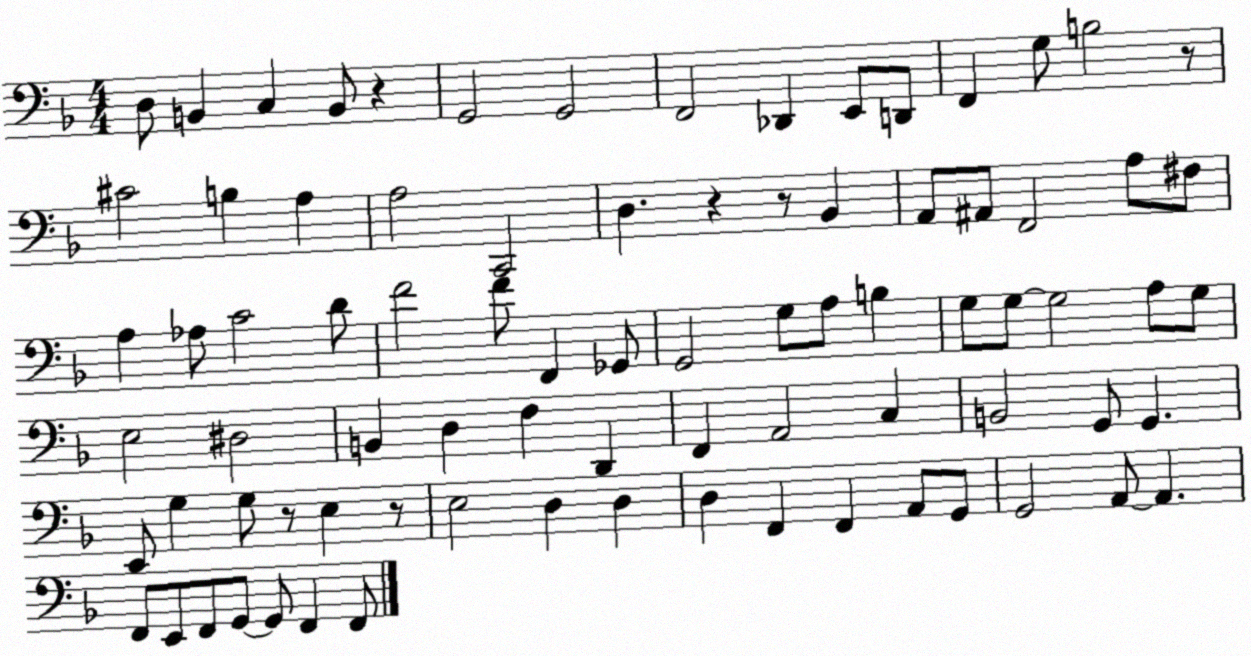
X:1
T:
M:4/4
L:1/8
K:F clef=bass
D, =B,,2 C,2 =B,, z2 | G,,4 G,,4 | F,,4 _D,,2 E,, =D,, | F,,2 G, =B,4 z |
^C4 =B,2 A,2 | A,4 C,,4 | D,3 z2 z B,,2 | A,, ^A,, F,,4 =A, ^F, |
A,2 _A, C4 D | F4 F F,,2 _G,, | G,,4 G, A, =B,2 | G, G,- G,4 A, G, |
E,4 ^D,4 | =B,,2 D,2 F,2 D,,2 | F,,2 A,,4 C,2 | =B,,4 G,, G,,3 |
E,, G,2 G, z E,2 z | E,4 D,2 D,2 | D,2 F,,2 F,,2 A,, G,, | G,,4 A,,- A,,3 |
F,, E,, F,, G,,- G,, F,,2 F,, |]